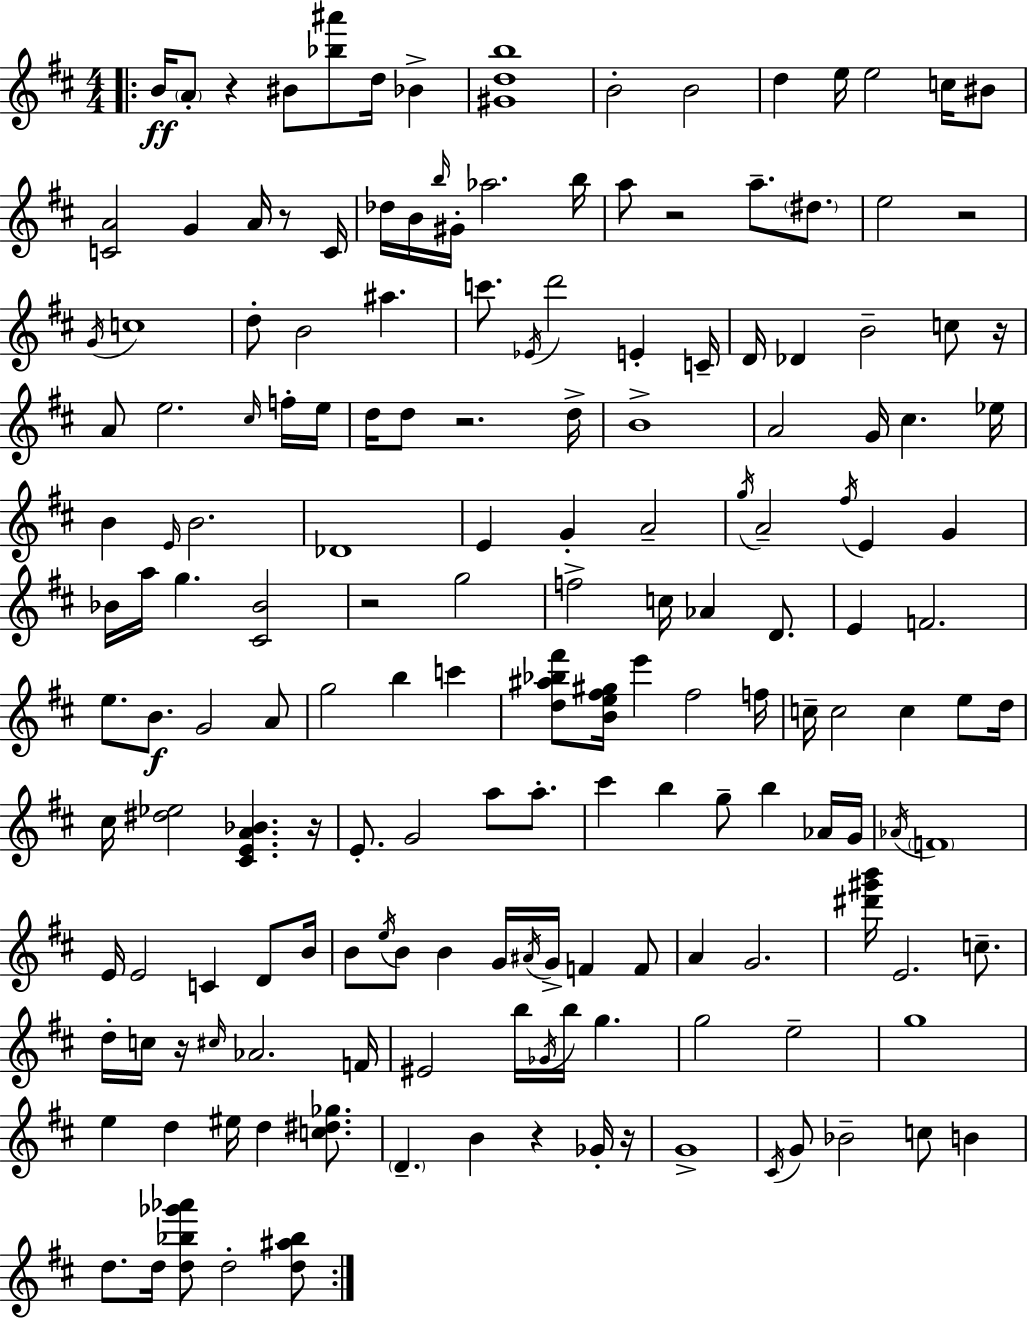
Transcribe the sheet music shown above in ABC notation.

X:1
T:
M:4/4
L:1/8
K:D
|: !ff!B/2 .A z2 ^B [_b^a'] d/2 !accent!_B2 | [^Gdb]8 | .B4 B4 | d2 e/2 e4 =c/2 ^B |
[=CA]4 G2 A/2 z =C/2 | _d/2 B/2 {b/2} .^G/2 _a6 b/2 | a z4 !tenuto!a3/2 ^d3/2 | e4 z4 |
{/G/2} =c8 | .d B4 ^a3 | =c'3/2 {/_E/2} d'4 .=E2 !tenuto!=C/2 | D/2 _D2 !tenuto!B4 =c z/2 |
A e6 {c/2} .=f/2 e/2 | d/2 d z6 !accent!d/2 | !accent!B8 | A4 G/2 c3 _e/2 |
B2 {E/2} B6 | _D8 | E2 .G2 !tenuto!A4 | {/g/2} !tenuto!A4 {/f/2} E2 G2 |
_B/2 a/2 g3 [C_B]4 | z4 g4 | !accent!=f4 =c/2 _A2 D3/2 | E2 =F6 |
e3/2 !f!B3/2 G4 A | g4 b2 =c'2 | [d^a_bf'] [=Bef^g]/2 e'2 f4 =f/2 | !tenuto!=c/2 =c4 =c2 e d/2 |
c/2 [^d_e]4 [C=EA_B]3 z/2 | .E3/2 G4 a .a3/2 | c'2 b2 !tenuto!g b2 _A/2 G/2 | {/_A/2} =F8 |
E/2 E4 =C2 D B/2 | B {/e/2} B B2 G/2 {/^A/2} !accent!G/2 =F2 =F | A2 G6 | [^d'^g'b']/2 E6 !tenuto!=c3/2 |
.d/2 =c/2 z/2 {^c/2} _A6 =F/2 | ^E4 b/2 {/_G/2} b/2 =g3 | g4 !tenuto!e4 | g8 |
e2 d2 ^e/2 d2 [=c^d_g]3/2 | !tenuto!D3 B2 z2 ._G/2 z/2 | !accent!G8 | {/C/2} G !tenuto!_B4 =c =B2 |
d3/2 d/2 [d_b_g'_a'] .d4 [d^a_b] :|